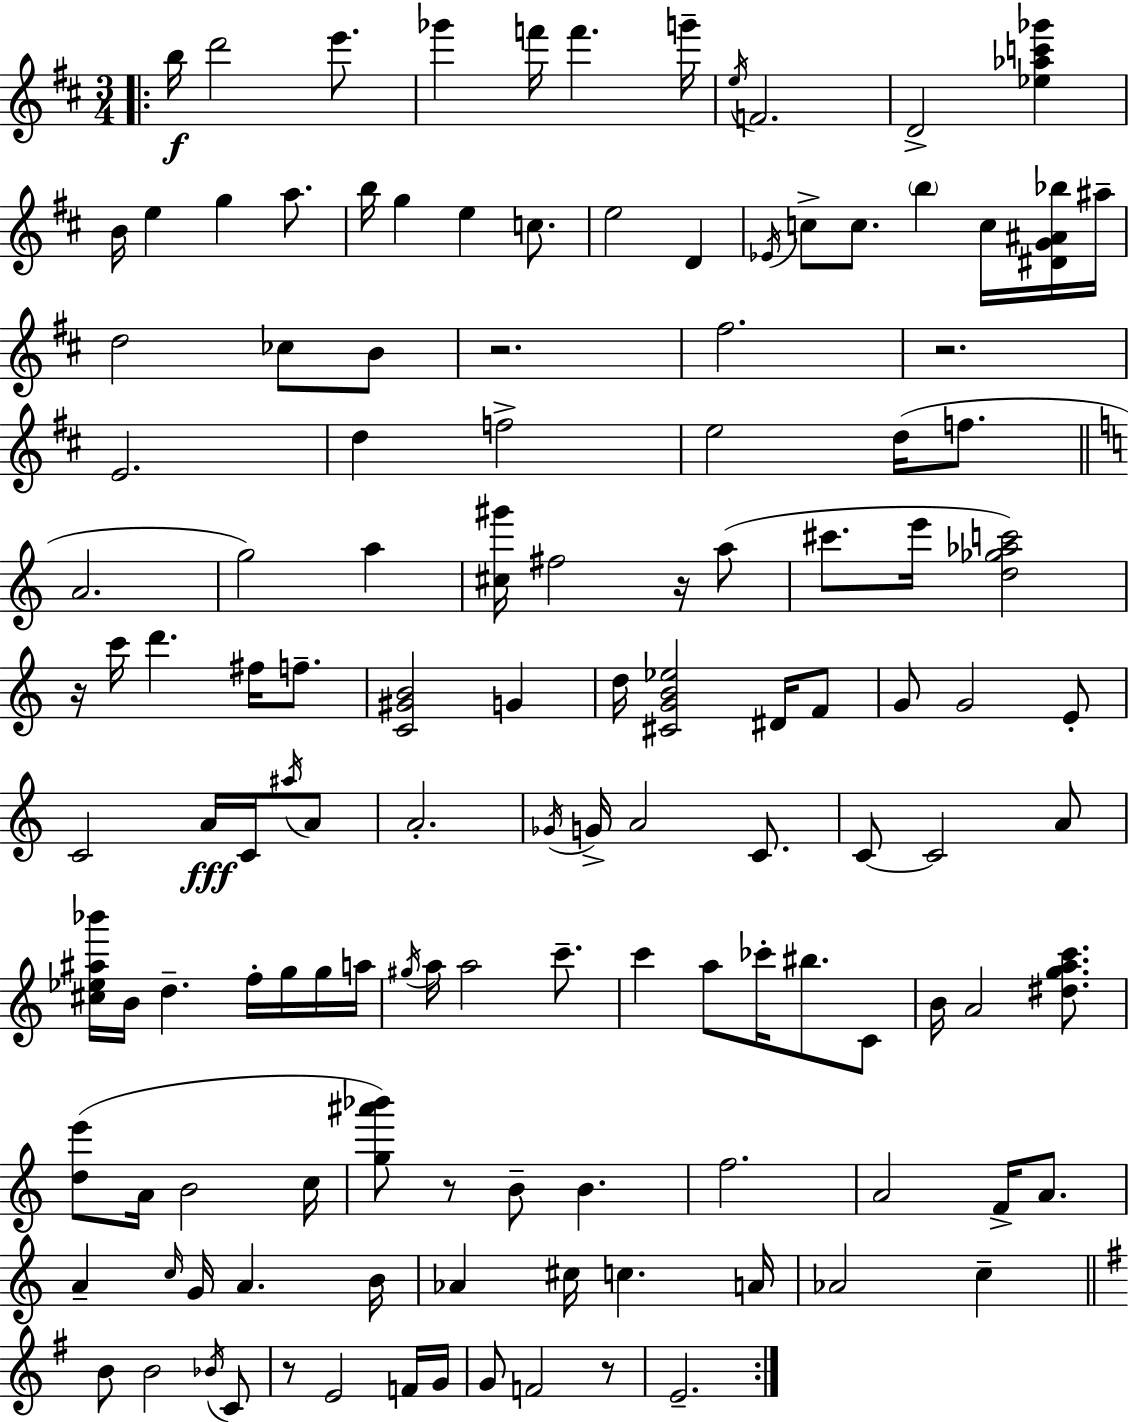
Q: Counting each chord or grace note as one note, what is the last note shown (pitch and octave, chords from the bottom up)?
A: E4